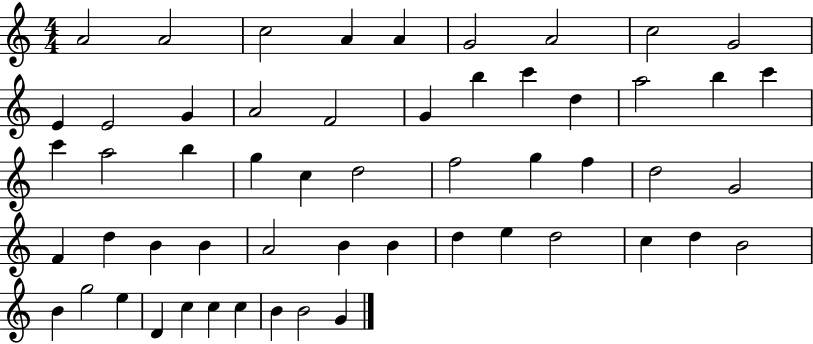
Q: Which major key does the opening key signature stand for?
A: C major